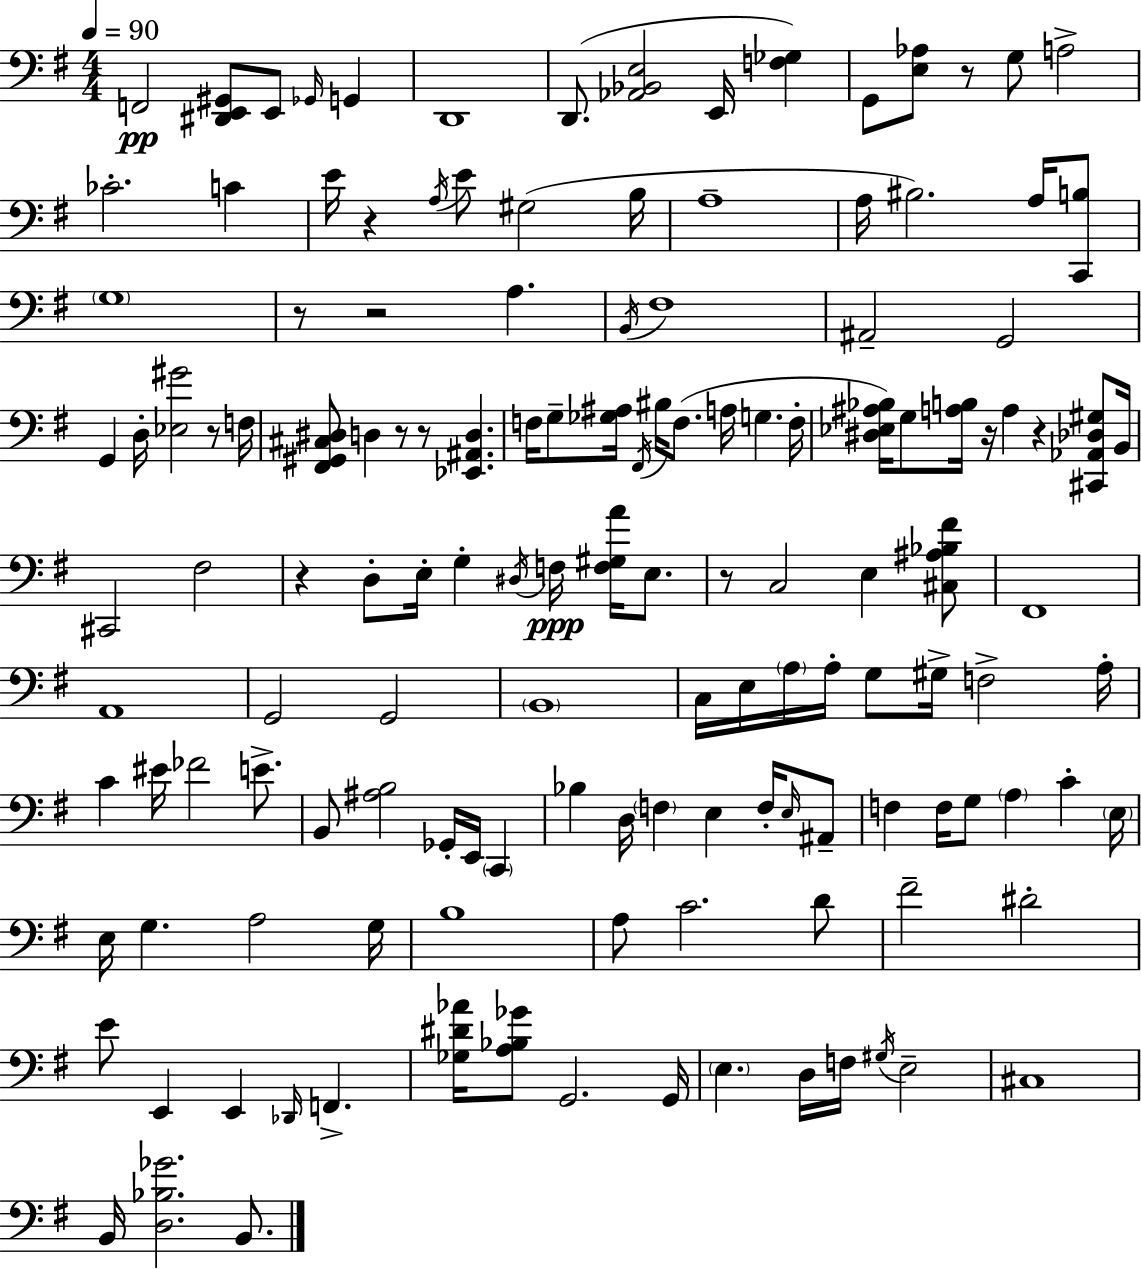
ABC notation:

X:1
T:
M:4/4
L:1/8
Q:1/4=90
K:G clef=bass
!pp!=F,,4 [^D,,E,,^G,,] E,, {_G,,/2} =G,,2 | D,,8 | (D,,3/2 [_A,,_B,,E,]4 E,,/2 [=F,_G,]2) | G,, [E,_A,] z G, !accent!=A,4 |
._C6 =C2 | E/2 z2 {/A,/2} E (^G,4 B,/2 | !tenuto!A,8 | A,/2 ^B,6) A,/2 [C,,=B,] |
G,8 | z z4 A,3 | {/B,,/2} F,8 | !tenuto!^A,,4 G,,4 |
G,,2 .D,/2 [_E,^G]4 z =F,/2 | [F,,^G,,^C,^D,] =D,2 z z [_E,,^A,,=D,]3 | =F,/2 !tenuto!G, [_G,^A,]/2 {/^F,,/2} ^B,/2 (=F,3/2 =A,/2 =G,3 .=F,/2 | [^D,_E,^A,_B,]/2) G, [=A,=B,]/2 z/2 =A,2 z2 [^C,,_A,,_D,^G,] =B,,/2 |
^C,,4 F,4 | z2 .D, .E,/2 .G,2 {/^D,/2} !ppp!=F,/2 [=F,^G,A]/2 E,3/2 | z C,4 E,2 [^C,^A,_B,F] | F,,8 |
A,,8 | G,,4 G,,4 | B,,8 | C,/2 E,/2 A,/2 .A,/2 G, !accent!^G,/2 !accent!=F,4 .A,/2 |
C2 ^E/2 _F4 !accent!=E3/2 | B,, [^A,B,]4 ._G,,/2 E,,/2 C,,2 | _B,2 D,/2 =F,2 E,2 .=F,/2 {E,/2} !tenuto!^A,, | =F,2 =F,/2 G, A,2 .C2 E,/2 |
E,/2 G,3 A,4 G,/2 | B,8 | A, C6 D | !tenuto!F4 .^D4 |
E E,,2 E,,2 {_D,,/2} !accent!=F,,3 | [_G,^D_A]/2 [=A,_B,_G] =G,,6 =G,,/2 | E,3 D,/2 =F,/2 {/^G,/2} !tenuto!E,4 | ^C,8 |
B,,/2 [D,_B,_G]6 =B,,3/2 |]